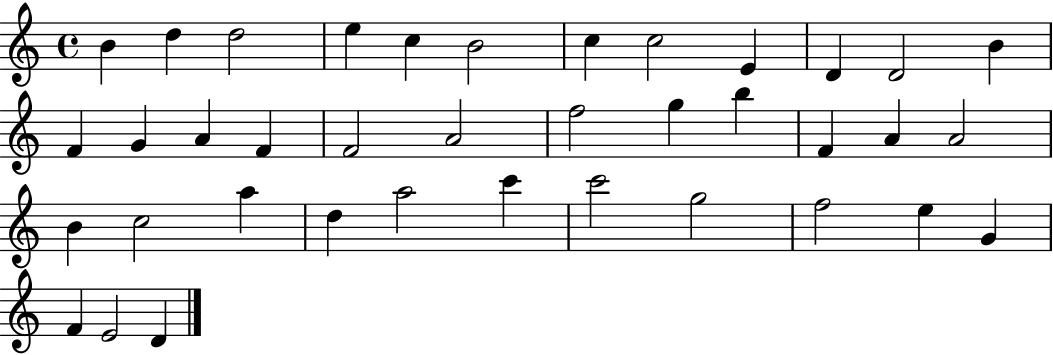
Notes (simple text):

B4/q D5/q D5/h E5/q C5/q B4/h C5/q C5/h E4/q D4/q D4/h B4/q F4/q G4/q A4/q F4/q F4/h A4/h F5/h G5/q B5/q F4/q A4/q A4/h B4/q C5/h A5/q D5/q A5/h C6/q C6/h G5/h F5/h E5/q G4/q F4/q E4/h D4/q